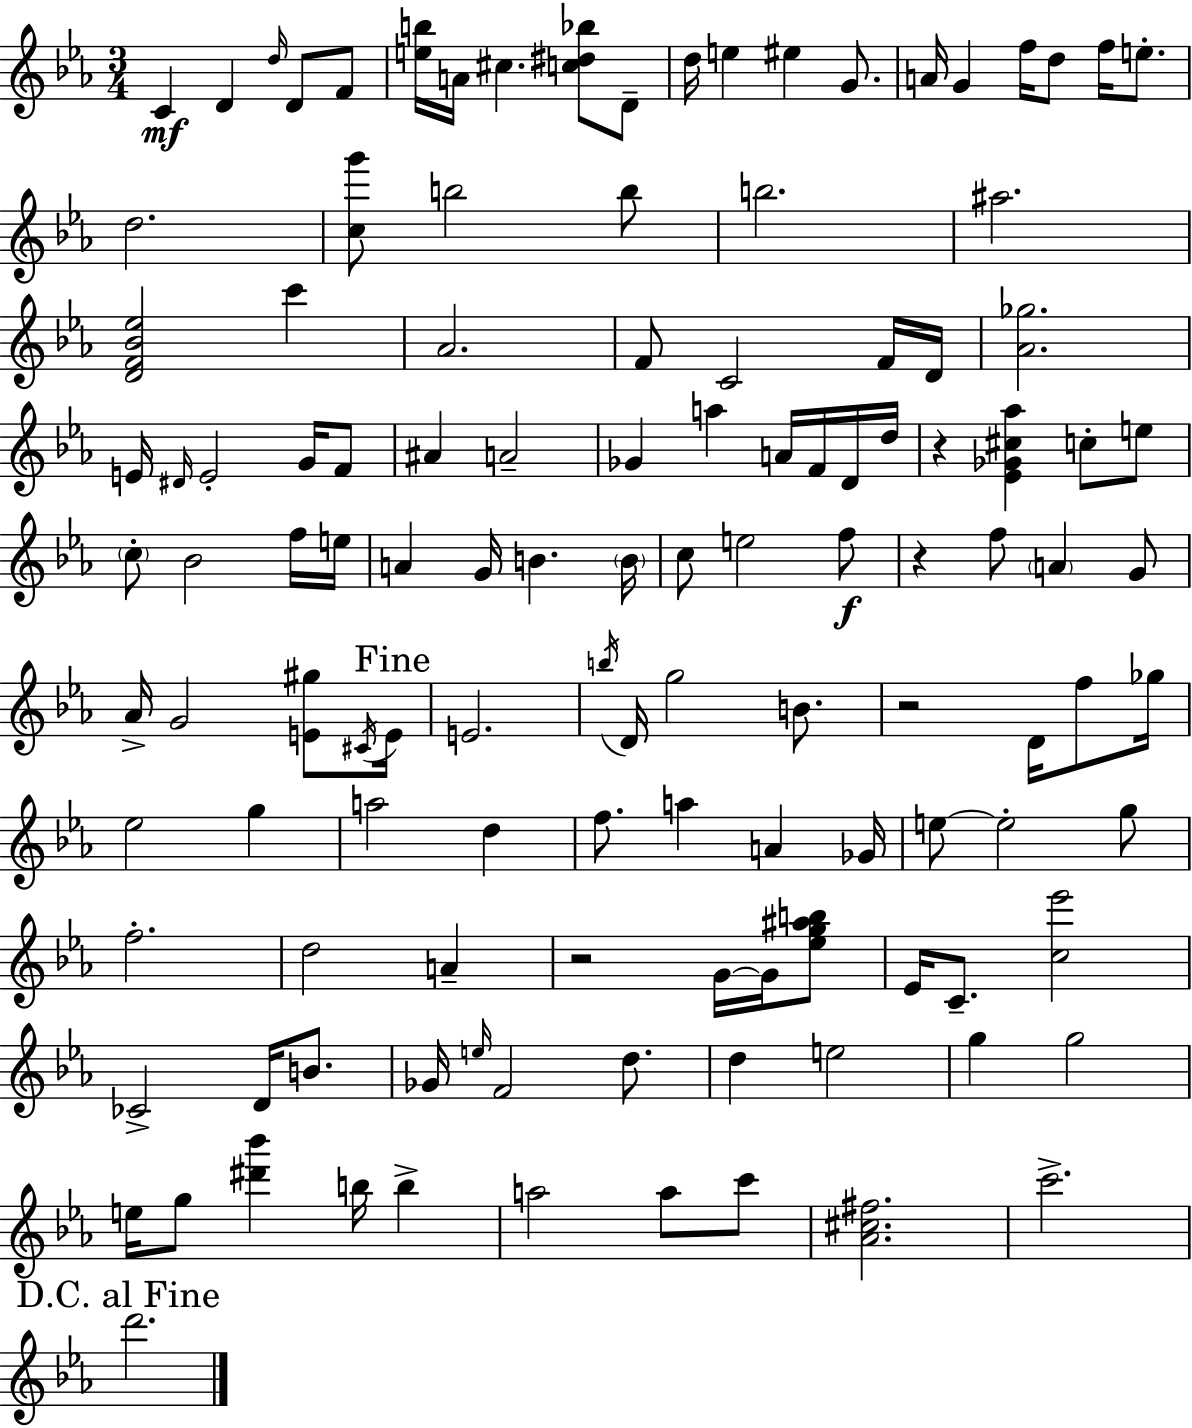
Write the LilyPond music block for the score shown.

{
  \clef treble
  \numericTimeSignature
  \time 3/4
  \key ees \major
  c'4\mf d'4 \grace { d''16 } d'8 f'8 | <e'' b''>16 a'16 cis''4. <c'' dis'' bes''>8 d'8-- | d''16 e''4 eis''4 g'8. | a'16 g'4 f''16 d''8 f''16 e''8.-. | \break d''2. | <c'' g'''>8 b''2 b''8 | b''2. | ais''2. | \break <d' f' bes' ees''>2 c'''4 | aes'2. | f'8 c'2 f'16 d'16 | <aes' ges''>2. | \break e'16 \grace { dis'16 } e'2-. g'16 f'8 | ais'4 a'2-- | ges'4 a''4 a'16 f'16 d'16 d''16 | r4 <ees' ges' cis'' aes''>4 c''8-. e''8 | \break \parenthesize c''8-. bes'2 f''16 e''16 | a'4 g'16 b'4. \parenthesize b'16 | c''8 e''2 f''8\f | r4 f''8 \parenthesize a'4 g'8 | \break aes'16-> g'2 <e' gis''>8 \acciaccatura { cis'16 } e'16 | \once \override Score.RehearsalMark.break-visibility = #begin-of-line-invisible \once \override Score.RehearsalMark.self-alignment-X = #RIGHT \mark "Fine" e'2. | \acciaccatura { b''16 } d'16 g''2 b'8. | r2 d'16 f''8 ges''16 | \break ees''2 g''4 | a''2 d''4 | f''8. a''4 a'4 ges'16 | e''8~ e''2-. g''8 | \break f''2.-. | d''2 a'4-- | r2 g'16~ g'16 <ees'' g'' ais'' b''>8 | ees'16 c'8.-- <c'' ees'''>2 | \break ces'2-> d'16 b'8. | ges'16 \grace { e''16 } f'2 d''8. | d''4 e''2 | g''4 g''2 | \break e''16 g''8 <dis''' bes'''>4 b''16 b''4-> | a''2 a''8 c'''8 | <aes' cis'' fis''>2. | c'''2.-> | \break d'''2. | \once \override Score.RehearsalMark.break-visibility = #begin-of-line-invisible \once \override Score.RehearsalMark.self-alignment-X = #RIGHT \mark "D.C. al Fine" \bar "|."
}